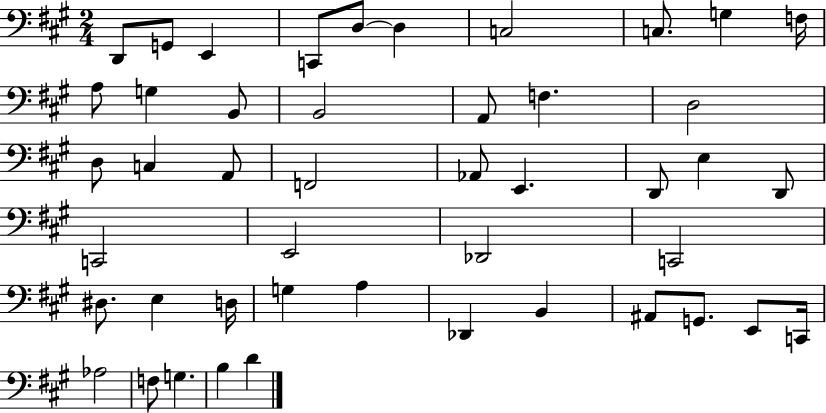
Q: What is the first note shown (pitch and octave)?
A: D2